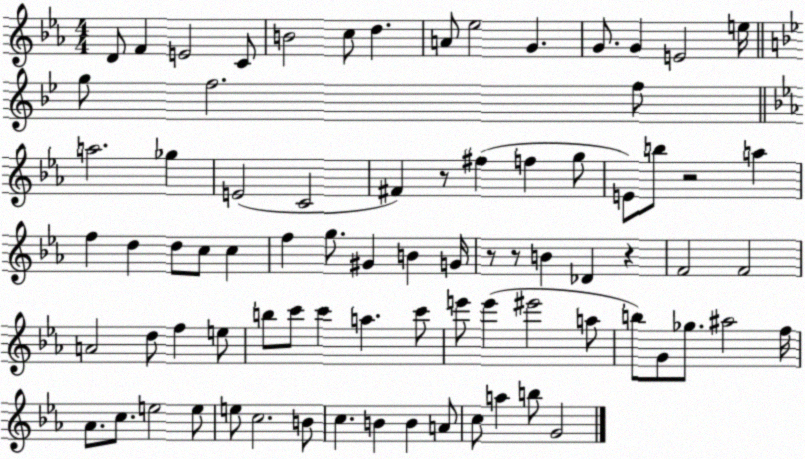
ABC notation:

X:1
T:
M:4/4
L:1/8
K:Eb
D F2 =E4 C | =B4 c d3 | =A e4 G3 | G3/2 G2 =E4 =e/2 ||
K:Gm
g f6 f ||
K:Cm
=a6 _g2 | (=E4 C4 | ^F2) z (^f2 =f2 g | =E) =b z4 =a2 |
f2 d2 d c c2 | f2 g3/2 ^G2 =B2 =G/2 | z z =B2 _D2 z2 | F4 F4 |
=A4 d f2 =e | =b c' c'2 =a3 c' | =e' (=e'2 ^e'4 =a | =b) G _g3/2 ^a4 f/2 |
A3/2 c3/2 =e4 =e | =e c6 =B | c3 =B2 =B2 =A | c =a2 =b G4 |]